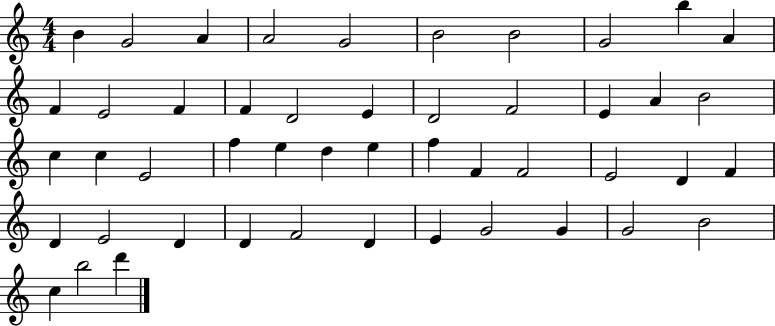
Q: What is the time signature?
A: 4/4